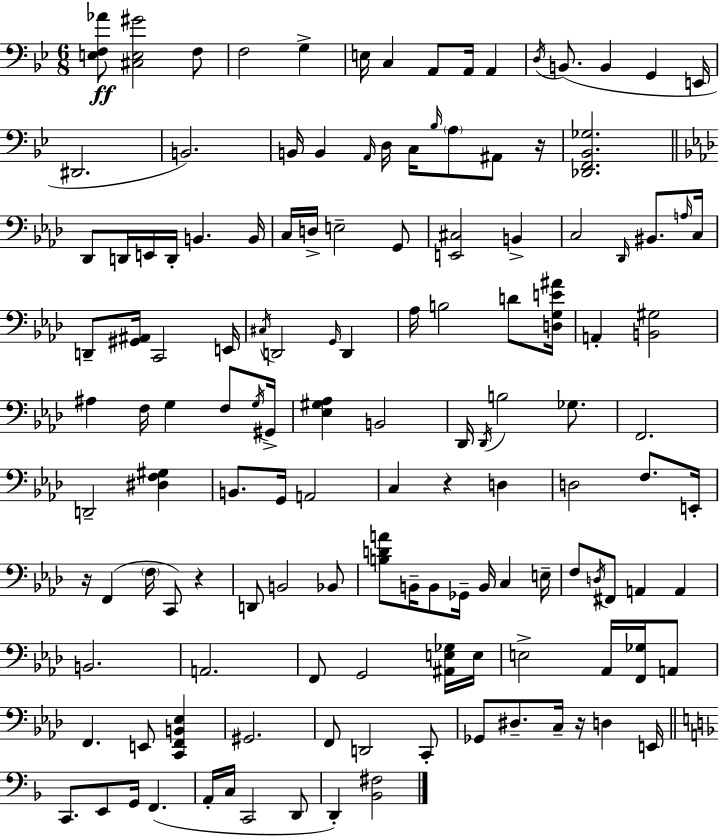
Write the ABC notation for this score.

X:1
T:
M:6/8
L:1/8
K:Bb clef=bass
!ff![=E,F,_A] [^C,=E,^G]4 F, | F,4 !accent!G,2 | =E,/2 C,2 A,, A,,/2 A,,2 | {/D,/2} (=B,,3/2 =B,,2 G,,2 =E,,/2 |
^D,,6 | =B,,6) | =B,,/2 =B,,2 {A,,/2} D,/2 C,/2 {_B,/2} A, ^A,, z/2 | [_D,,F,,B,,_G,]6 ||
K:Ab clef=bass
D,, =D,,/2 =E,,/2 .=D,,/2 =B,,3 =B,,/2 | C,/2 !accent!=D,/2 !tenuto!=E,4 G,, | [=E,,^C,]4 !accent!=B,,2 | C,4 {D,,/2} ^B,,3/2 {=A,/2} C,/2 |
!tenuto!=D,, [^G,,^A,,]/2 C,,4 =E,,/2 | {/^C,/2} =D,,4 {G,,/2} =D,,2 | A,/2 =B,4 =D [=D,G,=E^A]/2 | .=A,,2 [=B,,^G,]4 |
^A,2 F,/2 G,2 F, {/G,/2} !accent!^G,,/2 | [E,^G,A,]2 =B,,4 | D,,/2 {/D,,/2} =B,4 _G,3/2 | F,,6 |
!tenuto!=D,,4 [^D,F,^G,]2 | =B,,3/2 G,,/2 =A,,4 | C,2 z2 =D,2 | =D,4 F,3/2 .=E,,/2 |
z/2 (F,,2 F,/2 C,,) z2 | =D,, =B,,4 _B,, | [=B,=D=A] !tenuto!=B,,/2 =B,, !tenuto!_G,,/2 =B,,/2 C,2 !tenuto!=E,/2 | F, {/=D,/2} ^F,, =A,,2 =A,,2 |
=B,,6 | =A,,6 | F,, G,,4 [^A,,=E,_G,]/2 =E,/2 | !accent!=E,4 A,,/2 [F,,_G,]/2 =A,, |
F,,3 =E,, [C,,F,,=B,,_E,]2 | ^G,,6 | F,, =D,,4 .C,, | _G,, !tenuto!^D,3/2 !tenuto!C,/2 z/2 =D,2 =E,,/2 ||
K:F clef=bass
C,,3/2 E,, G,,/2 (F,,3 | .A,,/2 C,/2 C,,4 D,, | .D,,2) [B,,^F,]4 |]